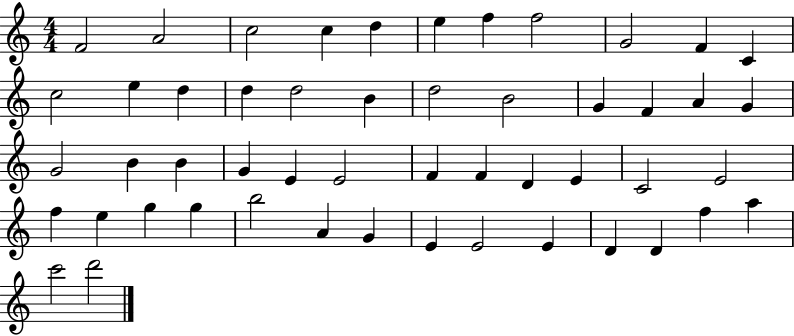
X:1
T:
M:4/4
L:1/8
K:C
F4 A4 | c4 c2 d2 | e2 f2 f4 | G4 F2 C2 |
c4 e2 d2 | d2 d4 B2 | d4 B4 | G2 F2 A2 G2 |
G4 B2 B2 | G2 E2 E4 | F2 F2 D2 E2 | C4 E4 |
f2 e2 g2 g2 | b4 A2 G2 | E2 E4 E2 | D2 D2 f2 a2 |
c'4 d'4 |]